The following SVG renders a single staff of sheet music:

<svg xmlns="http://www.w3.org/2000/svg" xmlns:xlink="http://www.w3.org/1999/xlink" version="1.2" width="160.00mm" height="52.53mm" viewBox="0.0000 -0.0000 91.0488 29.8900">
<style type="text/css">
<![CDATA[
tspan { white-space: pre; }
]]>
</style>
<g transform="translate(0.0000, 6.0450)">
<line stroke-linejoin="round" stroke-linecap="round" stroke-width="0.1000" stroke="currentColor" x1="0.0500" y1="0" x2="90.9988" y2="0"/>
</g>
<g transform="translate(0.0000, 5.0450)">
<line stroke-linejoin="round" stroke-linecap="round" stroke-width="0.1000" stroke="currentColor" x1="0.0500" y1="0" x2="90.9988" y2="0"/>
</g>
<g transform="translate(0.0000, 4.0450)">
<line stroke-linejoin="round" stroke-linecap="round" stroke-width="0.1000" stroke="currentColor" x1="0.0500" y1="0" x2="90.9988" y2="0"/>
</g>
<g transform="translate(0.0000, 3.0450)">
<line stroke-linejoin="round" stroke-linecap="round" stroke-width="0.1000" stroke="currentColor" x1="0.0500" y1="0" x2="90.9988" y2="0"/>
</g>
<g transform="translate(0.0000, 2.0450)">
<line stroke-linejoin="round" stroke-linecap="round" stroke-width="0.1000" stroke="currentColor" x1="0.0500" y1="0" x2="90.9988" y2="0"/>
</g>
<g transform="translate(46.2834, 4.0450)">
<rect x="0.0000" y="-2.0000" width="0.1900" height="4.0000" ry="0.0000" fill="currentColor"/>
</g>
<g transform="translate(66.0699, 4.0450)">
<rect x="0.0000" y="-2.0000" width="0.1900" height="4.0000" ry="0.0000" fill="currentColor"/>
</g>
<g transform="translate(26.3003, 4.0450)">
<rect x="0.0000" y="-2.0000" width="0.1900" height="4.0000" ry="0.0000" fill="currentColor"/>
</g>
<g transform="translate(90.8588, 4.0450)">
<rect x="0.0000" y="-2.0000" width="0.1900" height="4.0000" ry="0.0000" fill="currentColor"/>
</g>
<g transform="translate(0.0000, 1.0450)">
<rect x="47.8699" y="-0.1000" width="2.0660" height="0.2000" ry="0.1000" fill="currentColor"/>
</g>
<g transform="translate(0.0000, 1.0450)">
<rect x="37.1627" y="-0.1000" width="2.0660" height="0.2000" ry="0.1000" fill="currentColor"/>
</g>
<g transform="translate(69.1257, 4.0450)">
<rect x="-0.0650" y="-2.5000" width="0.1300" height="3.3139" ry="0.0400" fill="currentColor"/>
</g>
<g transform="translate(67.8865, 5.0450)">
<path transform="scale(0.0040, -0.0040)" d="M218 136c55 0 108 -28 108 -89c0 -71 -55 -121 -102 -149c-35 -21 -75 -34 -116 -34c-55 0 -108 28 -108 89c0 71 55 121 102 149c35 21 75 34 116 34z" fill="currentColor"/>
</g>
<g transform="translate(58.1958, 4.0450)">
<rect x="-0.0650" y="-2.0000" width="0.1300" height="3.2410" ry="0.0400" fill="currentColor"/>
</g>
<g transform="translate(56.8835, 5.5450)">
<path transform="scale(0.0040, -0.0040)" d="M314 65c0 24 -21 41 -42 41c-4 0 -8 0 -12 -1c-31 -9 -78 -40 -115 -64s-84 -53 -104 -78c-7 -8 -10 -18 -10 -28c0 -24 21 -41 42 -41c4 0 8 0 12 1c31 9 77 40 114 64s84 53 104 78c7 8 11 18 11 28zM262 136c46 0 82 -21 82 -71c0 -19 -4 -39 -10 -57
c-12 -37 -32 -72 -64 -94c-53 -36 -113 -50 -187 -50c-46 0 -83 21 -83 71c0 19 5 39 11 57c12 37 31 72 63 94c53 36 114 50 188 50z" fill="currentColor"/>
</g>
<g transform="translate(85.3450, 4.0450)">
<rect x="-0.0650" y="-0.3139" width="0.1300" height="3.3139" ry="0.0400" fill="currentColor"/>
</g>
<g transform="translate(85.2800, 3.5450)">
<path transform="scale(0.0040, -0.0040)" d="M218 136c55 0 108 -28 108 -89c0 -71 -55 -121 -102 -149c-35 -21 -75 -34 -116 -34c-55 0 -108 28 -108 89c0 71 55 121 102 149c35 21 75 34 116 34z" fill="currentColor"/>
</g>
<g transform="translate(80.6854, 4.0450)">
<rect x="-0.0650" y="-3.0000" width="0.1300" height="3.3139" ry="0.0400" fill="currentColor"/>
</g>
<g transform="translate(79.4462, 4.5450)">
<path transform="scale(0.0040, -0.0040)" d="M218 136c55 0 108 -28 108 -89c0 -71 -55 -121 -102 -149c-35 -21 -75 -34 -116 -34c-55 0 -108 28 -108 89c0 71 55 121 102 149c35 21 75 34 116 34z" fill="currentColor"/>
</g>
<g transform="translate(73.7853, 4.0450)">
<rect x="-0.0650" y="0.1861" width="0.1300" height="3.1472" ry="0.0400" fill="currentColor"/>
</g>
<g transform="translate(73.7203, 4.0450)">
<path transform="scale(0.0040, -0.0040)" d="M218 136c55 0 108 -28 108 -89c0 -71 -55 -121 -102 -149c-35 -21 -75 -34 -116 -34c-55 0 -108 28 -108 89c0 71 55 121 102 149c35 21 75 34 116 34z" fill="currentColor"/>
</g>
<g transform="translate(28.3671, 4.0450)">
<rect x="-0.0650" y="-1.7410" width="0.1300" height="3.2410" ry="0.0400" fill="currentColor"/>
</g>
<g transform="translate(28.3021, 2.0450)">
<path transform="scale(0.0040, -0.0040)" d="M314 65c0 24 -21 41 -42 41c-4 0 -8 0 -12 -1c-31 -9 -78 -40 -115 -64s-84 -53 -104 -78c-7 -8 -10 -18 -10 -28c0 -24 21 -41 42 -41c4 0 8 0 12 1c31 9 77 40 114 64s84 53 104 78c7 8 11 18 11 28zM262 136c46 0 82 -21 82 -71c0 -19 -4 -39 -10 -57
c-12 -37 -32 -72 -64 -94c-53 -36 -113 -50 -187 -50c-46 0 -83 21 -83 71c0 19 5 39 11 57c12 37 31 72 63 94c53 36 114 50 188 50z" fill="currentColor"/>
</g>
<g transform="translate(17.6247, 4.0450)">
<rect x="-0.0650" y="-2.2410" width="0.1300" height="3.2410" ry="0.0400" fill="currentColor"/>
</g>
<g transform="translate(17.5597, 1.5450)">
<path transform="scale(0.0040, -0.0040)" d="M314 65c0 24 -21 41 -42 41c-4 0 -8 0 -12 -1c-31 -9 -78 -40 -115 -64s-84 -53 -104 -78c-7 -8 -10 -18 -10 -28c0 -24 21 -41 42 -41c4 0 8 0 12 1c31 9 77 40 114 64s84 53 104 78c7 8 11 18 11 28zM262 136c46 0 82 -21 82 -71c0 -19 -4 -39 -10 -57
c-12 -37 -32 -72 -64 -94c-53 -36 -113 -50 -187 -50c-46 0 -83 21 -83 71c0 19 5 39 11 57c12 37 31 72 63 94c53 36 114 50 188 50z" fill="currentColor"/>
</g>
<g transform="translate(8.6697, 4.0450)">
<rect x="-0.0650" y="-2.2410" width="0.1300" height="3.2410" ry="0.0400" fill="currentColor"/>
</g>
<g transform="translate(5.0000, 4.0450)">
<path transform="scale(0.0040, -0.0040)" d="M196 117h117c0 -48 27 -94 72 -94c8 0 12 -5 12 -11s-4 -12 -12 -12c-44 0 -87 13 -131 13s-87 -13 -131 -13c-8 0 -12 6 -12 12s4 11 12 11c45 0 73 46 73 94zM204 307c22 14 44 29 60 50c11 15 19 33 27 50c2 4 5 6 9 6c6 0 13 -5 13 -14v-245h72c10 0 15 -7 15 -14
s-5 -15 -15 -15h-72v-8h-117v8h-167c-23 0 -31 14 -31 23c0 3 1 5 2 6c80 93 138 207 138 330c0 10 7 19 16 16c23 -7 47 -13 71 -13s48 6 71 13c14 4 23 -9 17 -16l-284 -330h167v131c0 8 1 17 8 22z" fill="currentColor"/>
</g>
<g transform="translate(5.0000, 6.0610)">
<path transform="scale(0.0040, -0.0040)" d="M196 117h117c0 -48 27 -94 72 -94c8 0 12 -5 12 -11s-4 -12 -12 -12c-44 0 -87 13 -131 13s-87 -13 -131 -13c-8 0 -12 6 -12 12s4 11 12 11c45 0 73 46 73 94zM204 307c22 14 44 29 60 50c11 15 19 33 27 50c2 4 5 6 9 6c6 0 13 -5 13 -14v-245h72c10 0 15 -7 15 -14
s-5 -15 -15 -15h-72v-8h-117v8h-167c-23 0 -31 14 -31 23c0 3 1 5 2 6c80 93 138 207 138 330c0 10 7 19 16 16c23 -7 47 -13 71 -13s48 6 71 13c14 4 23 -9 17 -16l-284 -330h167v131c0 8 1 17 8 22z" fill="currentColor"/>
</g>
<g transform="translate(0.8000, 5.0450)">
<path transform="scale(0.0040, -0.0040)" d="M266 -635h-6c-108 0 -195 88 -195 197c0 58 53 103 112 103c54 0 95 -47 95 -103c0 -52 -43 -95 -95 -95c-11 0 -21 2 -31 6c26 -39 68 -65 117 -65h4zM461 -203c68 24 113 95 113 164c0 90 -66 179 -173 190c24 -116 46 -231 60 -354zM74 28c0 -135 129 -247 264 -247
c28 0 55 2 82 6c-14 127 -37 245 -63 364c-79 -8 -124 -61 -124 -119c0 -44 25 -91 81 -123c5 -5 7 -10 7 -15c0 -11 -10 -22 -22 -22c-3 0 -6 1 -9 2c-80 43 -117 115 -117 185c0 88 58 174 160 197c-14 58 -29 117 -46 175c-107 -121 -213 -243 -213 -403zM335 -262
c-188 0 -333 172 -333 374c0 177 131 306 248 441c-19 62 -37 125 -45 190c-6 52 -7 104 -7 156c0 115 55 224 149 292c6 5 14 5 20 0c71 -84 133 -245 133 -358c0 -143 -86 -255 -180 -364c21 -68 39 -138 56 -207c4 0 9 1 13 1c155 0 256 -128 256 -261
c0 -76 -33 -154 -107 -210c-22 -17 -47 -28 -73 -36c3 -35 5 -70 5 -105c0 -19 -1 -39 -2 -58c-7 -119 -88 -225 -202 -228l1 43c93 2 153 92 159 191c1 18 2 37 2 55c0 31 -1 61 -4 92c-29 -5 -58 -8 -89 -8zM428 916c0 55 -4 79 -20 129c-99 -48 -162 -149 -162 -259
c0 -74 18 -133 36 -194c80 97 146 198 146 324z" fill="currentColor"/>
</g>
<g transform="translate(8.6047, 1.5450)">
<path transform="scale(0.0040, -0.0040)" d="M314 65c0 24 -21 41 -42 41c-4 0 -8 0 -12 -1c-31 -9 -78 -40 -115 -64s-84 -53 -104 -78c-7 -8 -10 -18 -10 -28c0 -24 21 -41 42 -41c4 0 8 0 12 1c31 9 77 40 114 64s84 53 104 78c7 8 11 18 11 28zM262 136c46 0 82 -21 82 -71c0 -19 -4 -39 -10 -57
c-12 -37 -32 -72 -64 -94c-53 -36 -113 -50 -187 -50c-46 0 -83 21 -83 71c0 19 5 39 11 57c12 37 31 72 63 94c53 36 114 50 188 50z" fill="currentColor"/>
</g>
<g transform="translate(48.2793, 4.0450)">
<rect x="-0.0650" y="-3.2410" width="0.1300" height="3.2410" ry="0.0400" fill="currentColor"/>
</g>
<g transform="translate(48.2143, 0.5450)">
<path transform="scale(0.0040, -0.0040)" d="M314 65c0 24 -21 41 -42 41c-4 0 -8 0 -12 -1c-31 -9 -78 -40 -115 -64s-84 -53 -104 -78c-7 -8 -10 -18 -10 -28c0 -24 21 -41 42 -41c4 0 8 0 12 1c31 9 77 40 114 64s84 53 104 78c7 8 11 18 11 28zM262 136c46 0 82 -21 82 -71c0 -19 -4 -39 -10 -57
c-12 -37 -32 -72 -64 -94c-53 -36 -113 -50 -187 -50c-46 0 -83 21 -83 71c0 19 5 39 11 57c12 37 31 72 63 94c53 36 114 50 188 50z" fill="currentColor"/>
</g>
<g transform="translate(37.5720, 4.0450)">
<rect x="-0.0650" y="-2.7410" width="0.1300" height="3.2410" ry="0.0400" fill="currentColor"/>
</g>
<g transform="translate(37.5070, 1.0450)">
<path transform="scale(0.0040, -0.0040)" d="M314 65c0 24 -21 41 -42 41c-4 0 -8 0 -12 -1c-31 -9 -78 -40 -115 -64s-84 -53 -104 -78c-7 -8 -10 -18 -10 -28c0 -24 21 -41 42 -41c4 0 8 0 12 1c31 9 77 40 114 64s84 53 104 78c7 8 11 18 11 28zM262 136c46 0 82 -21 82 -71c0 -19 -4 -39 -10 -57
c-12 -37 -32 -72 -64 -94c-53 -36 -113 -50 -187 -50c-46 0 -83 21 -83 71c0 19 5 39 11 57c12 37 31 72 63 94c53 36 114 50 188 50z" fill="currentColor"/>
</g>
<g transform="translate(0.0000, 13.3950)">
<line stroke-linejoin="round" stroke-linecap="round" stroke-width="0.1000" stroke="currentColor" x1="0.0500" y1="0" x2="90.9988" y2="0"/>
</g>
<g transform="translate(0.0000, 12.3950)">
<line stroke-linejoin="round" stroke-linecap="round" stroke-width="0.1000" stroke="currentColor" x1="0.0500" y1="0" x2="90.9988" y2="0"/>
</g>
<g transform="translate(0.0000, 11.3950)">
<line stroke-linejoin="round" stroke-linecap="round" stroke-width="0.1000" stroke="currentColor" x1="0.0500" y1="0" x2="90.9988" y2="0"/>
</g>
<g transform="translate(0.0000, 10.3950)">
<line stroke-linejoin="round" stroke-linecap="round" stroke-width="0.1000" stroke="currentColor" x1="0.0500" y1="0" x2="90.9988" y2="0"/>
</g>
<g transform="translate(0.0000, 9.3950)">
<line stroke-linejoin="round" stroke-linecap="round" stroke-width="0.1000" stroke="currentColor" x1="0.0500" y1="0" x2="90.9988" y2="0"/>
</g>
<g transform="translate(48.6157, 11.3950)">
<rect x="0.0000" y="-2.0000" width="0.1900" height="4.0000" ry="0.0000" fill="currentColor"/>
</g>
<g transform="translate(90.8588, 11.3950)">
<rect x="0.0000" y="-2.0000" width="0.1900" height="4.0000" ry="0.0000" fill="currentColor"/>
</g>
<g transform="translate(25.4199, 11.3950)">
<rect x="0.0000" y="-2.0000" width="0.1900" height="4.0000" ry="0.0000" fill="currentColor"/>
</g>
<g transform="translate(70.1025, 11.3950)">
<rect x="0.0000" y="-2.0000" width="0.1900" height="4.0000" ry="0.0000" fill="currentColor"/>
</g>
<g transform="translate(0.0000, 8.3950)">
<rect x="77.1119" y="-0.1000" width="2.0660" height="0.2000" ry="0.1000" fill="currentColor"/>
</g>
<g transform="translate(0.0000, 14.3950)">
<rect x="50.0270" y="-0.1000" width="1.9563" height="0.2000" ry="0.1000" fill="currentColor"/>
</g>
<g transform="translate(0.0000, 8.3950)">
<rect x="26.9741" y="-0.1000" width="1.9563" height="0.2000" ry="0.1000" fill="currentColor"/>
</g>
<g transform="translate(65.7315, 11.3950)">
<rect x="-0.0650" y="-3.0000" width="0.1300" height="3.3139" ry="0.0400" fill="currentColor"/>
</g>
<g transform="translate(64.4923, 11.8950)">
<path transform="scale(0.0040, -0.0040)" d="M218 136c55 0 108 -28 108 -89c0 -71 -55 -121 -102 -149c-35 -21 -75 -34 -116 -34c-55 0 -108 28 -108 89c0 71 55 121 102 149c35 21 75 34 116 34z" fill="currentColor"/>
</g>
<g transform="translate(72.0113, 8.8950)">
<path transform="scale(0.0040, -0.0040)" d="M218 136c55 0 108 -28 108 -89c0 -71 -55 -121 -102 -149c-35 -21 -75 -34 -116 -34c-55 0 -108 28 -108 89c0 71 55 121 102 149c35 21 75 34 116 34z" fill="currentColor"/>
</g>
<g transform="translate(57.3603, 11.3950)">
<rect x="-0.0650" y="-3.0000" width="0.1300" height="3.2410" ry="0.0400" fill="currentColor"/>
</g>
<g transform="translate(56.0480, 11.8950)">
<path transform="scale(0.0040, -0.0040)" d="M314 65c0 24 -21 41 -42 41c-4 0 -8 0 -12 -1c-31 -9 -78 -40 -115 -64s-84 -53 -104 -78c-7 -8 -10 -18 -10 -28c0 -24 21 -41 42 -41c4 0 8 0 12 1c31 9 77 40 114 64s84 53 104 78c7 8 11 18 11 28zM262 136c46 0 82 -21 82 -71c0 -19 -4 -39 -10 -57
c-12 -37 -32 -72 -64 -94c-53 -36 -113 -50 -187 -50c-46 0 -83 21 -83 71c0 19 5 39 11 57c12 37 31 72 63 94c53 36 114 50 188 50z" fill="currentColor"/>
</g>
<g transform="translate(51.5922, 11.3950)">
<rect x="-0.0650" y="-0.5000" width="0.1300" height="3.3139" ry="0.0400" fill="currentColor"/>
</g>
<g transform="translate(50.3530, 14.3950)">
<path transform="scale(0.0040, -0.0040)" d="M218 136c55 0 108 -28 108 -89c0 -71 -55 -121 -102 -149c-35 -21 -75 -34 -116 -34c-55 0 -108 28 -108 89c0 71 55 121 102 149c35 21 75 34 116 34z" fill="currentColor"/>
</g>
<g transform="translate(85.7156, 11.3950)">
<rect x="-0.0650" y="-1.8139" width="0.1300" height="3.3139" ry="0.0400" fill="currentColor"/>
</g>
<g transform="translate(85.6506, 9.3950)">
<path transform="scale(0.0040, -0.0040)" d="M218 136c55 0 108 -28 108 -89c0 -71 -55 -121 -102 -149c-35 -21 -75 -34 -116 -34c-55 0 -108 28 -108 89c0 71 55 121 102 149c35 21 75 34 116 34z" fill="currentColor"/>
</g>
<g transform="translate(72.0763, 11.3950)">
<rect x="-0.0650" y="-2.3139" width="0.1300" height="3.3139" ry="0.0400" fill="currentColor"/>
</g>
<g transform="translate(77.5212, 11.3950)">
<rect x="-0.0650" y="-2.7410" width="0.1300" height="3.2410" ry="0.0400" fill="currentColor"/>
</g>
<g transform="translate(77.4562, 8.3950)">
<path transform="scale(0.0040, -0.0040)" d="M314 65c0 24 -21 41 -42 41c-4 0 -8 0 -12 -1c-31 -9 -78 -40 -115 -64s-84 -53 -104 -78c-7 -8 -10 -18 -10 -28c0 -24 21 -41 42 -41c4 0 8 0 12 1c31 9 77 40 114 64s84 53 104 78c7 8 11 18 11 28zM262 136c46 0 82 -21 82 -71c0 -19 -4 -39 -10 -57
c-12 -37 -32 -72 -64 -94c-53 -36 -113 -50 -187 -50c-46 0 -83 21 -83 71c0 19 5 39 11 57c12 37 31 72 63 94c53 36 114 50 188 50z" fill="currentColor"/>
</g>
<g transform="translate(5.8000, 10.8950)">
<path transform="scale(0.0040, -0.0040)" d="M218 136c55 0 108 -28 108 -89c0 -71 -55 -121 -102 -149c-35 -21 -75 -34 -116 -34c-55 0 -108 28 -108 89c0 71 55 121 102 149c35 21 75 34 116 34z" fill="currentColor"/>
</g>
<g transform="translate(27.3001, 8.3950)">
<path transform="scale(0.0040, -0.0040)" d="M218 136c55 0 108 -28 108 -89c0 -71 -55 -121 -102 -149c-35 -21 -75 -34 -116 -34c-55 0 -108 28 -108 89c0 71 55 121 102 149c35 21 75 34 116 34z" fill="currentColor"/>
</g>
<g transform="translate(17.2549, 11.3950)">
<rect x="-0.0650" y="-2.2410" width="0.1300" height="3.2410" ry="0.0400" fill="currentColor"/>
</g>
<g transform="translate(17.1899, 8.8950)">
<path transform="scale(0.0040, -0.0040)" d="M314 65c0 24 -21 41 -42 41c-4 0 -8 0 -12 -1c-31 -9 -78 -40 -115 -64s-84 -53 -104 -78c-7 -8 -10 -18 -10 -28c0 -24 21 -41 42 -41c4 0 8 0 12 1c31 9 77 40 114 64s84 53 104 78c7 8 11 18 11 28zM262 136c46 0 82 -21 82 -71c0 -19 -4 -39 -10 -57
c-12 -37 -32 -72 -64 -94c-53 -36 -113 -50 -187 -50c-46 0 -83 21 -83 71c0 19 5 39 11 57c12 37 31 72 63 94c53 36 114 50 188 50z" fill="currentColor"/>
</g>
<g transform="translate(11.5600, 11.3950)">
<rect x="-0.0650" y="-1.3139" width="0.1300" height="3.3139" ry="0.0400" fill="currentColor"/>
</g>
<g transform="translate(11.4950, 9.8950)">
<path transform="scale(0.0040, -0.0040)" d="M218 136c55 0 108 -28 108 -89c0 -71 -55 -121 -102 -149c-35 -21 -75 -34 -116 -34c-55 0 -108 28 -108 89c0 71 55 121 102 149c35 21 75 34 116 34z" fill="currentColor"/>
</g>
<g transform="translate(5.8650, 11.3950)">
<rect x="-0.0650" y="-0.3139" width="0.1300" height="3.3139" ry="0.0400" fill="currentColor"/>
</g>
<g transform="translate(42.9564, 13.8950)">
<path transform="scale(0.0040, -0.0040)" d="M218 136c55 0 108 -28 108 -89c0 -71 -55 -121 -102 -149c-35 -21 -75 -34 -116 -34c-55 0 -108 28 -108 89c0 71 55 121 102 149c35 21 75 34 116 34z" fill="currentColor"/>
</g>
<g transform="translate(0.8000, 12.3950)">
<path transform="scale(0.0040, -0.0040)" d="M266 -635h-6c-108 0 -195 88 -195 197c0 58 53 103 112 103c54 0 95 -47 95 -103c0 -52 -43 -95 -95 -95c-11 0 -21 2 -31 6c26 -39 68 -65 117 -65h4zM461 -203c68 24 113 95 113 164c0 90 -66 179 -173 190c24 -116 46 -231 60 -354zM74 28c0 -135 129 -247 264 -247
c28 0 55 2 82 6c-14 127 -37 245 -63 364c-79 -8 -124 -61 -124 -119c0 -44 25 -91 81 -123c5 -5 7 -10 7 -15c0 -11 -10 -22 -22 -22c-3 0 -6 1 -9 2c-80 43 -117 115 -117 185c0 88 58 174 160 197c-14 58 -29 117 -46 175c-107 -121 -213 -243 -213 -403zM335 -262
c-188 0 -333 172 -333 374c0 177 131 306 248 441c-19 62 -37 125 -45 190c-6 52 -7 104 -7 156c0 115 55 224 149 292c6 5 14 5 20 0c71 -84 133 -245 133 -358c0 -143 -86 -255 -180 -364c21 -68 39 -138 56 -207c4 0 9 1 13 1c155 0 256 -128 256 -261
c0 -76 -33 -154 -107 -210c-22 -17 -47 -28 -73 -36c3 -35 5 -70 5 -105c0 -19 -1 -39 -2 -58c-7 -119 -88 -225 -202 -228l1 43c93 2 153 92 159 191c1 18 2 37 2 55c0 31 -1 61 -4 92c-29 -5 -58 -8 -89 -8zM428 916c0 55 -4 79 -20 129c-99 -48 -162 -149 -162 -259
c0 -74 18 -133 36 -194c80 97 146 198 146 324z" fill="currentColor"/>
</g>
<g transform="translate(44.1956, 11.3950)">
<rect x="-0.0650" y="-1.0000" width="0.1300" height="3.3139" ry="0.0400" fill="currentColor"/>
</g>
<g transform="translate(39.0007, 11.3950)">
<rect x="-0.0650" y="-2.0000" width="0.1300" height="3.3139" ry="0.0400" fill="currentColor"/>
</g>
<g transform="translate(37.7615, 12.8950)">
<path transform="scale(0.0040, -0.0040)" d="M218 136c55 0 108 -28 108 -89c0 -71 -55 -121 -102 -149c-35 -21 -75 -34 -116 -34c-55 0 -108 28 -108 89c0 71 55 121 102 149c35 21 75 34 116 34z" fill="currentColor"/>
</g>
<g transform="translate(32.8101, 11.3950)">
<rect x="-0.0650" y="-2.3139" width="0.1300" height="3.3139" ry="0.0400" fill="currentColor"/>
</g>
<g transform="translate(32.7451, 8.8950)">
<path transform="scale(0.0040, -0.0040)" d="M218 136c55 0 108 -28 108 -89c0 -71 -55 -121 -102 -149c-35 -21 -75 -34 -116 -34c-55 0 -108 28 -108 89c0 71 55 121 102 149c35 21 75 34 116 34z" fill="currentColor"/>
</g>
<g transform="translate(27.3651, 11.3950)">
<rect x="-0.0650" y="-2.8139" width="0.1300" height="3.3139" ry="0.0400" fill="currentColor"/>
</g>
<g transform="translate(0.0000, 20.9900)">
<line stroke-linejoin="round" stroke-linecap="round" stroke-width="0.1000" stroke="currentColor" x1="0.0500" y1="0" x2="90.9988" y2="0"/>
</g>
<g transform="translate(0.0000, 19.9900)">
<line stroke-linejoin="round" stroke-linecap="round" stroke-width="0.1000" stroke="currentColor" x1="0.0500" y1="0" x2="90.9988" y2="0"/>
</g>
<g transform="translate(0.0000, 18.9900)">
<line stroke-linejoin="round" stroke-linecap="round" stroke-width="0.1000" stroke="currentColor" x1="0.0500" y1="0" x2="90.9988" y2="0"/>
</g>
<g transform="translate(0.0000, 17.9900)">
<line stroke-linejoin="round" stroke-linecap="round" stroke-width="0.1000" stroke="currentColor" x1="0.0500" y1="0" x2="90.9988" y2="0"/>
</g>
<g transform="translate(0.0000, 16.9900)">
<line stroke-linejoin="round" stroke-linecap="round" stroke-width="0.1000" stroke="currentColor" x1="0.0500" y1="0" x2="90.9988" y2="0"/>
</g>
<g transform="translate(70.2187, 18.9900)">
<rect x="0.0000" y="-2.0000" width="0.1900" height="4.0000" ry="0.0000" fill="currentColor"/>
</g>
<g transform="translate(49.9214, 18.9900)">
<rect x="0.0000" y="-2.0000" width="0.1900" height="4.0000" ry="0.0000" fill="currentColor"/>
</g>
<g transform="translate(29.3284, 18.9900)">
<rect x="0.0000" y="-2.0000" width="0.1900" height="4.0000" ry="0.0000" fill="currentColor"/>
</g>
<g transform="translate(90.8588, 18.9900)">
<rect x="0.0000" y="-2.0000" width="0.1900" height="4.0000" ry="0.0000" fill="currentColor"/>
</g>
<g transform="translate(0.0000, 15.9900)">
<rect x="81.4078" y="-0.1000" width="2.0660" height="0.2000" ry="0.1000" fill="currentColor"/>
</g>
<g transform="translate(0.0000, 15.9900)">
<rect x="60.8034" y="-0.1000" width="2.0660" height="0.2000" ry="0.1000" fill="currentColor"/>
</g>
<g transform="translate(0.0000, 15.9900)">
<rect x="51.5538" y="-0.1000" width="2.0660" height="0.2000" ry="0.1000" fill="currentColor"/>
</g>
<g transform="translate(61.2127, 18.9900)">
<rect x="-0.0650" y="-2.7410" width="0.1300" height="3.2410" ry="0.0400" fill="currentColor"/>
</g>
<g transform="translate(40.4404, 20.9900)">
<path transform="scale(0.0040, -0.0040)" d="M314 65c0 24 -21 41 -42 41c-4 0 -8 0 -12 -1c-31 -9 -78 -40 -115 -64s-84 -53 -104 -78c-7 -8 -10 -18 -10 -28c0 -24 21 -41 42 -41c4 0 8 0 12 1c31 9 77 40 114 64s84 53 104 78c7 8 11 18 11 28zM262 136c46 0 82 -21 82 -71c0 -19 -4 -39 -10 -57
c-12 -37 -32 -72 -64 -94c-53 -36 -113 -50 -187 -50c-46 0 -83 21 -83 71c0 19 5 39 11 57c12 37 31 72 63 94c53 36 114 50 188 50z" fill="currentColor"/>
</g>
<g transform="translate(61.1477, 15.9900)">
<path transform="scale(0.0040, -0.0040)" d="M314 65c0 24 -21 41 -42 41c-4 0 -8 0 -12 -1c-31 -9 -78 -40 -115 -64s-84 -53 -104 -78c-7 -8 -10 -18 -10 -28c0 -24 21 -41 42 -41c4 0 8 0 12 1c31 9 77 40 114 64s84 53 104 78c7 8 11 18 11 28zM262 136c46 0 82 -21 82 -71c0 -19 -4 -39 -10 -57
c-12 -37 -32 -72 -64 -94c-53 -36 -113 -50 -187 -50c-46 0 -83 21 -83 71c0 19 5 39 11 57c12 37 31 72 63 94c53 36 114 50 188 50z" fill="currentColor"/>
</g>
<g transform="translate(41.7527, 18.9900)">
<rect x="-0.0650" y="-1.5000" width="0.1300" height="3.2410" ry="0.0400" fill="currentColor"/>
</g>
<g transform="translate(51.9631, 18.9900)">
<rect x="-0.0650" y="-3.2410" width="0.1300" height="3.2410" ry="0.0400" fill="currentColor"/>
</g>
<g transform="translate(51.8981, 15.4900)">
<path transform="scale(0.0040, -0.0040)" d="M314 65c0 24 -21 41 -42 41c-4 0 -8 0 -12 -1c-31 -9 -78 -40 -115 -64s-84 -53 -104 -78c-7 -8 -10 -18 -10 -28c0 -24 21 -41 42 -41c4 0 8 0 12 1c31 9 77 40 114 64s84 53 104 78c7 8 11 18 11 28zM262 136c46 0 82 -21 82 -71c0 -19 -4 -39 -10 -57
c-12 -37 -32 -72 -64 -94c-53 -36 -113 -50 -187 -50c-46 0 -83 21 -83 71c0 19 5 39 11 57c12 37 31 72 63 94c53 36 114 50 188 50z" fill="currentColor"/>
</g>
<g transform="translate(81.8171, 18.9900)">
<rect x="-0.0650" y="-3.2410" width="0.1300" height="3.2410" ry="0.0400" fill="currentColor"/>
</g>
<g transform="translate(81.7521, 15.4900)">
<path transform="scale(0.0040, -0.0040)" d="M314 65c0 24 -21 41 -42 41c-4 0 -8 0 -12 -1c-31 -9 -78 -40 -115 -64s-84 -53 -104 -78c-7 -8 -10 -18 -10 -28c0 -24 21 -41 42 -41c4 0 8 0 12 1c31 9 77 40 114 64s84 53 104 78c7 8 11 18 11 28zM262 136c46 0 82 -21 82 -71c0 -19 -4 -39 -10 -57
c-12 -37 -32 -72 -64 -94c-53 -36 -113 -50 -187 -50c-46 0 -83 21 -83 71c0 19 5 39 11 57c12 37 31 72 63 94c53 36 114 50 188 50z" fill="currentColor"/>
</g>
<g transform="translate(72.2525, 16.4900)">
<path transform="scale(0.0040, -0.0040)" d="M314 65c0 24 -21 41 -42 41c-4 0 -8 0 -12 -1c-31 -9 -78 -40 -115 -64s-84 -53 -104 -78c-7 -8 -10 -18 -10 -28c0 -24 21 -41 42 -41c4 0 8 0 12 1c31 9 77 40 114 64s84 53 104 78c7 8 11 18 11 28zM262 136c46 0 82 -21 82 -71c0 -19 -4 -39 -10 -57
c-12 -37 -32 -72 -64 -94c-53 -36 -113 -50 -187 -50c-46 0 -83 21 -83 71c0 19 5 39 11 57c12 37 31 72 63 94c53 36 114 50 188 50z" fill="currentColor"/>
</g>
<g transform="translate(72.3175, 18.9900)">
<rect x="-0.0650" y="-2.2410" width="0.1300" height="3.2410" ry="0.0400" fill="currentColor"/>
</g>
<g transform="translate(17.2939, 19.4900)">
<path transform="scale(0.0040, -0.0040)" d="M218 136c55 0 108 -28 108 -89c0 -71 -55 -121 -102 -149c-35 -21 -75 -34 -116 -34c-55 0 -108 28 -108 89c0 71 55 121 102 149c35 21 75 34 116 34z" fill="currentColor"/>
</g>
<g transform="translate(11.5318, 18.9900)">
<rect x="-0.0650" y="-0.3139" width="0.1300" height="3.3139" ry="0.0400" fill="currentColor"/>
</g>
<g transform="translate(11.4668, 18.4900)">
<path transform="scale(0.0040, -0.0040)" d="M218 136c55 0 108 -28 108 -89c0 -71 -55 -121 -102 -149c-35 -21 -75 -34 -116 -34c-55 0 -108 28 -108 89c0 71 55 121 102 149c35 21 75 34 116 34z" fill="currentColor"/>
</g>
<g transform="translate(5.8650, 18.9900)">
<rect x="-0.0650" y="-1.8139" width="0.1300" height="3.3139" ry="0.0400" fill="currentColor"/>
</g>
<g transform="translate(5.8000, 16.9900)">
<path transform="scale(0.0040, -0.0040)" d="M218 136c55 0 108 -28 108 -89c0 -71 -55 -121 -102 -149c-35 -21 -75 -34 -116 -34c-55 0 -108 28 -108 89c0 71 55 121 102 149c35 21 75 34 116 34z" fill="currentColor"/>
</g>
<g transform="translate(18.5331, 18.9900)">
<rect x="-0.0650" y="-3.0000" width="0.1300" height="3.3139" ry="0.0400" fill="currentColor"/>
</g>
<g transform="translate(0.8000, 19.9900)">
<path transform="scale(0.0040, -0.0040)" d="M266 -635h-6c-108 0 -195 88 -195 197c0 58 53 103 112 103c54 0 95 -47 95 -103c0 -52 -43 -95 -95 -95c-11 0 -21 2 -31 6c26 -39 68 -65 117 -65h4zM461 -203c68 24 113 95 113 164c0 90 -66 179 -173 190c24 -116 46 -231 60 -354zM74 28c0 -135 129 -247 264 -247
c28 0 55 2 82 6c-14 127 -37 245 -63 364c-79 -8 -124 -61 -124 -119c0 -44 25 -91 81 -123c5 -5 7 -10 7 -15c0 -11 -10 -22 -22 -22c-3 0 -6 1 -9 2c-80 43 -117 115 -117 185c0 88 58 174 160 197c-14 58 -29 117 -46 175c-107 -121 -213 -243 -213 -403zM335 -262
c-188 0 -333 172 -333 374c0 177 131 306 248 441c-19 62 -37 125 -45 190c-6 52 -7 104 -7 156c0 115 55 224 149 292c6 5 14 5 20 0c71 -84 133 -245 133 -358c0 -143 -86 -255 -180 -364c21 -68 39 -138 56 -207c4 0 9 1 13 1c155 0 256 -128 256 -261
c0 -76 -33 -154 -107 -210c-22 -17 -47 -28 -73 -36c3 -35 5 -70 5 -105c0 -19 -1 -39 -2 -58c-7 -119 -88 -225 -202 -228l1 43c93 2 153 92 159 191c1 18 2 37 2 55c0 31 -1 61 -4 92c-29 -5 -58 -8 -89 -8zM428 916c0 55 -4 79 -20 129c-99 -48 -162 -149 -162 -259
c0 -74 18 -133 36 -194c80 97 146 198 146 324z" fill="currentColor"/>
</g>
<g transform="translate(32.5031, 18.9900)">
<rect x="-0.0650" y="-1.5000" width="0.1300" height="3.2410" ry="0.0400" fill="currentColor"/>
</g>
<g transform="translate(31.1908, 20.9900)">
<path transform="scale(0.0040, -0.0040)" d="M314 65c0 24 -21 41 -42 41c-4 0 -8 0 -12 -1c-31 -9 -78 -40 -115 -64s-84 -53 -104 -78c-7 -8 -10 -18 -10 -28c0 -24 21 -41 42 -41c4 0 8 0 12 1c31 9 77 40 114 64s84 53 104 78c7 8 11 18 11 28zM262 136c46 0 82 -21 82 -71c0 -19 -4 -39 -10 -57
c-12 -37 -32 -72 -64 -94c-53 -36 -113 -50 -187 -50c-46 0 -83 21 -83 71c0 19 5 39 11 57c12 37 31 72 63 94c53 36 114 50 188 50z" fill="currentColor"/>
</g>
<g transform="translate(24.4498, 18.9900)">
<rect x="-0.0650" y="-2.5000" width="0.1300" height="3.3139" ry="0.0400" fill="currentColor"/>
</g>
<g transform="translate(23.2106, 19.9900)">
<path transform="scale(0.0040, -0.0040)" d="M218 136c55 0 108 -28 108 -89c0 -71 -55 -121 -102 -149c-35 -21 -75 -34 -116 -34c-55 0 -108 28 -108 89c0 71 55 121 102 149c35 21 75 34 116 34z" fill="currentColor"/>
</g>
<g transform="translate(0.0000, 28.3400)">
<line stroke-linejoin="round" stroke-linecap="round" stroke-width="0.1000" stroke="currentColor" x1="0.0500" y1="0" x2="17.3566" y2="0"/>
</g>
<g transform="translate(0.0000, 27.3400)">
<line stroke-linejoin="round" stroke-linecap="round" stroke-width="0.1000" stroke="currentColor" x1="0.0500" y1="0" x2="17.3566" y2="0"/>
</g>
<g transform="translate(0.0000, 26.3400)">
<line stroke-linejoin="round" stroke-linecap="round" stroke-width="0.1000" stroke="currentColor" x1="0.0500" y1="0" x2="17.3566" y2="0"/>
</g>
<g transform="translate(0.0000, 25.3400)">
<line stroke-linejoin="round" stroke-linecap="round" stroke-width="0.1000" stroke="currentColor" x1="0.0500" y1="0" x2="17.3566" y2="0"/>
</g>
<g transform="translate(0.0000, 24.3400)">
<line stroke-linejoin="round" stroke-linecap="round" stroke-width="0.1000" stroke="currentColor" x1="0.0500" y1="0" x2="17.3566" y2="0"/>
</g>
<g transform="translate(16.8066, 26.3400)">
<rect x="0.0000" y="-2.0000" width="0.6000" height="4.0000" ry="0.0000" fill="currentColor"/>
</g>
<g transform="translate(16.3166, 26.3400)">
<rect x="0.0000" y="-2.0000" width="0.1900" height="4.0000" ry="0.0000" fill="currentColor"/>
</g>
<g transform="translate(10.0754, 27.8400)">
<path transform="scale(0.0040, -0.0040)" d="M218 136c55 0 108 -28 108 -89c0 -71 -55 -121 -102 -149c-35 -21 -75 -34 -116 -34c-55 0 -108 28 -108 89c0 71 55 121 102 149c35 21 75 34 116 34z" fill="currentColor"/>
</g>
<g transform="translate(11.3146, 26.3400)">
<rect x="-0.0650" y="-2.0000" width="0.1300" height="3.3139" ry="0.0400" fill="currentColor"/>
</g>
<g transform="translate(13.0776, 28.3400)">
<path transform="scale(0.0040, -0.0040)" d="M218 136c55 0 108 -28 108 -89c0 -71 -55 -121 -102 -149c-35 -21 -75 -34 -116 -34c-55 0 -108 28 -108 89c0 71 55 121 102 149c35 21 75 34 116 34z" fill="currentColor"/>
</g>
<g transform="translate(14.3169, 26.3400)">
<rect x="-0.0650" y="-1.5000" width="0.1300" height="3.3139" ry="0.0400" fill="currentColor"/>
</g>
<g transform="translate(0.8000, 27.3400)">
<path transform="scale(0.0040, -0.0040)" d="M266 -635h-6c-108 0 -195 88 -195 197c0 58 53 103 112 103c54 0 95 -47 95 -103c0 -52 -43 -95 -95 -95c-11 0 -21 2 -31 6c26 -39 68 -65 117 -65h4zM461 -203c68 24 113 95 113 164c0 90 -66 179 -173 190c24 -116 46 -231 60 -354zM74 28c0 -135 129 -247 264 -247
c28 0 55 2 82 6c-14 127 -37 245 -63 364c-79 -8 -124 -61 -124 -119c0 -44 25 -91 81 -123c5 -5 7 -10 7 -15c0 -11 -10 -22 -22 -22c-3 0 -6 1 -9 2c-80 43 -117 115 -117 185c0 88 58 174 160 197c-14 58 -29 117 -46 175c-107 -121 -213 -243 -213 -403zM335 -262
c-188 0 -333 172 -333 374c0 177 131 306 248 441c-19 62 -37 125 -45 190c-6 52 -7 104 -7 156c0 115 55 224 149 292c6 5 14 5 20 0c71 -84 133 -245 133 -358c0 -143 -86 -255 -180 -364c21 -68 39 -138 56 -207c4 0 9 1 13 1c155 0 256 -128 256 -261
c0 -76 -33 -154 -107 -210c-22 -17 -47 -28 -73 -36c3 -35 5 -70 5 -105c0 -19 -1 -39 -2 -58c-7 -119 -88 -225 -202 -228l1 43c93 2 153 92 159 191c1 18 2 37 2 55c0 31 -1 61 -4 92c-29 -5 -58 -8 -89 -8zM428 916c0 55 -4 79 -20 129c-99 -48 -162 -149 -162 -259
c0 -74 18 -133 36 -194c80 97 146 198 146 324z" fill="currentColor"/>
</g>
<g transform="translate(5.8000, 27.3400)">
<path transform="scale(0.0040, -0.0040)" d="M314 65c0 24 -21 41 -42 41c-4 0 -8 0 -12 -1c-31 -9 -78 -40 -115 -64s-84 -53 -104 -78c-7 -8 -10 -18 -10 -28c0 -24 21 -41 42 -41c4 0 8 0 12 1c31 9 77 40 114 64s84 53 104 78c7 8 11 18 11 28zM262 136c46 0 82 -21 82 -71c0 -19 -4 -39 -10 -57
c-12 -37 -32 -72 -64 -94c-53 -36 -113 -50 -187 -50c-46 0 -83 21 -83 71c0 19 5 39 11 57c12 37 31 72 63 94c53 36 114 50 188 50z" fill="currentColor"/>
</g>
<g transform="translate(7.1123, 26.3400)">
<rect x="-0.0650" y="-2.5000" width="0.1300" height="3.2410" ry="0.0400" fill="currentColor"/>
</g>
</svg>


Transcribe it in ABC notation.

X:1
T:
M:4/4
L:1/8
K:C
g4 g4 | f4 a4 | b4 F4 | G2 B2 A2 c2 |
c2 e2 g4 | a2 g2 F2 D2 | C2 A4 A2 | g2 a4 f2 |
f2 c2 A2 G2 | E4 E4 | b4 a4 | g4 b4 |
G4 F2 E2 |]